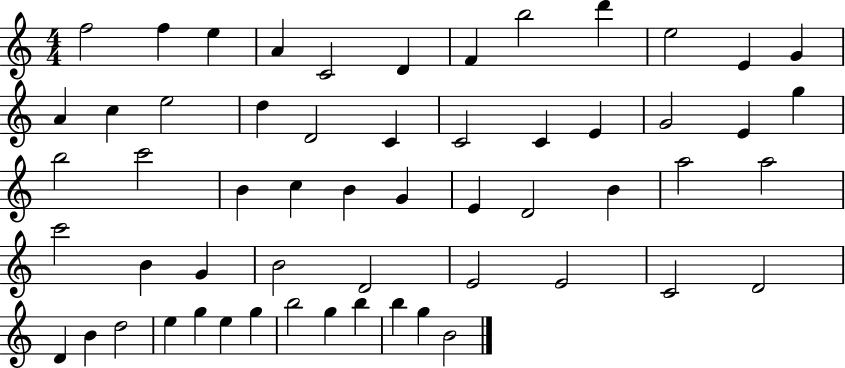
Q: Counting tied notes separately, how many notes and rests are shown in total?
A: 57